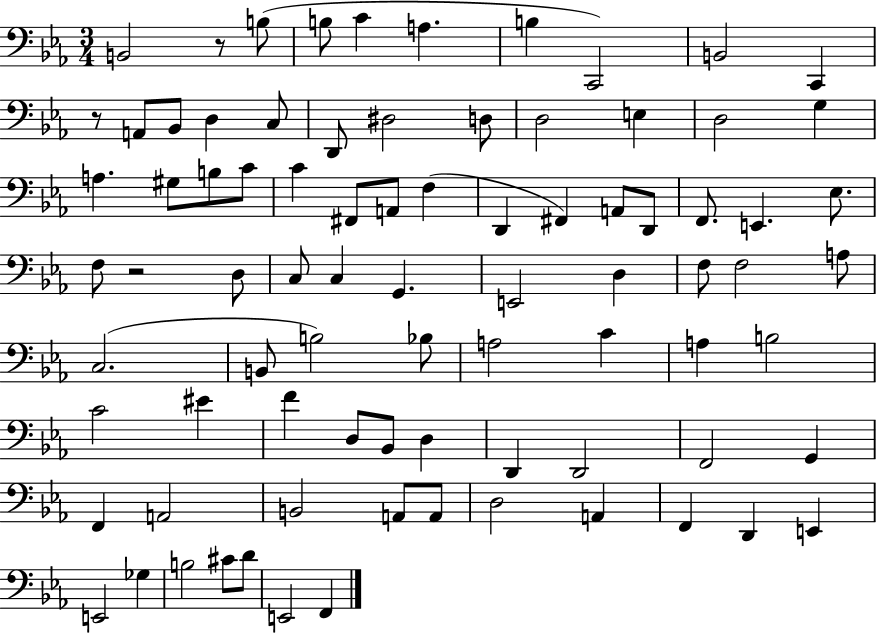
B2/h R/e B3/e B3/e C4/q A3/q. B3/q C2/h B2/h C2/q R/e A2/e Bb2/e D3/q C3/e D2/e D#3/h D3/e D3/h E3/q D3/h G3/q A3/q. G#3/e B3/e C4/e C4/q F#2/e A2/e F3/q D2/q F#2/q A2/e D2/e F2/e. E2/q. Eb3/e. F3/e R/h D3/e C3/e C3/q G2/q. E2/h D3/q F3/e F3/h A3/e C3/h. B2/e B3/h Bb3/e A3/h C4/q A3/q B3/h C4/h E#4/q F4/q D3/e Bb2/e D3/q D2/q D2/h F2/h G2/q F2/q A2/h B2/h A2/e A2/e D3/h A2/q F2/q D2/q E2/q E2/h Gb3/q B3/h C#4/e D4/e E2/h F2/q